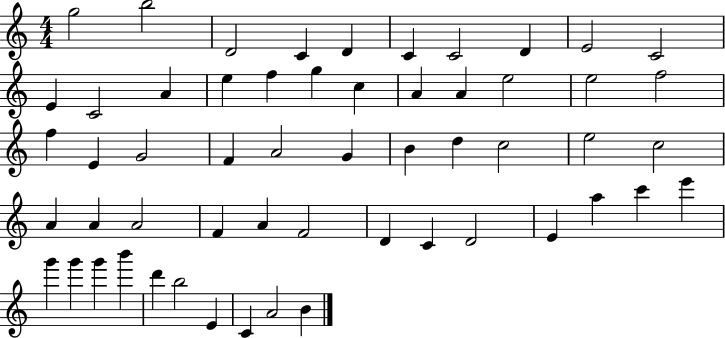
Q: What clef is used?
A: treble